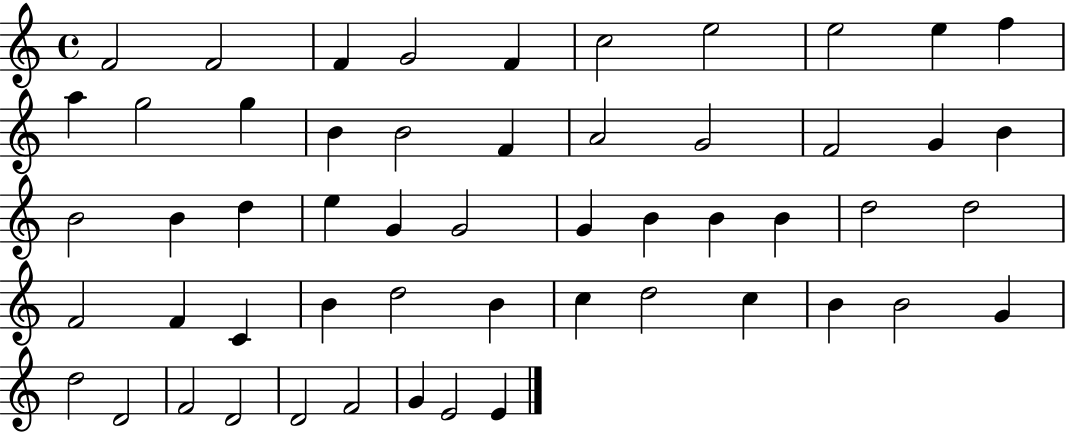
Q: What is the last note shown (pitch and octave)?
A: E4